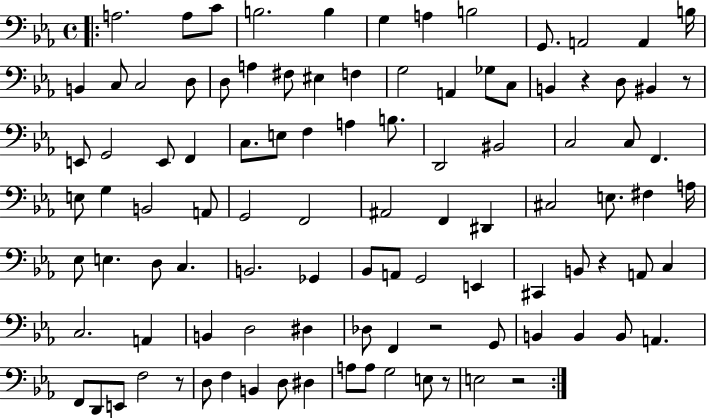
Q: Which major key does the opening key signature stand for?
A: Eb major